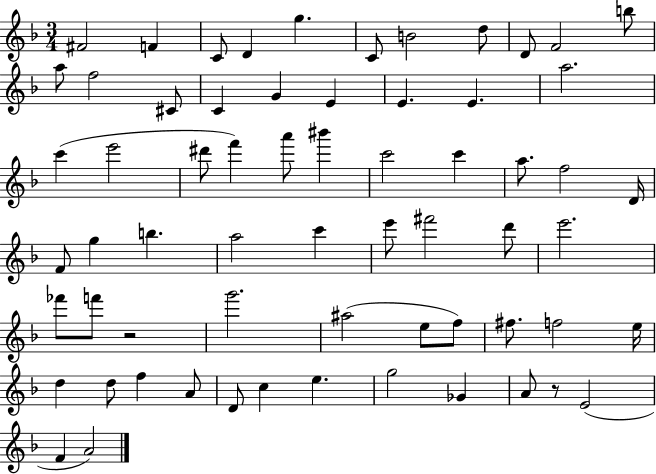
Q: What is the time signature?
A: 3/4